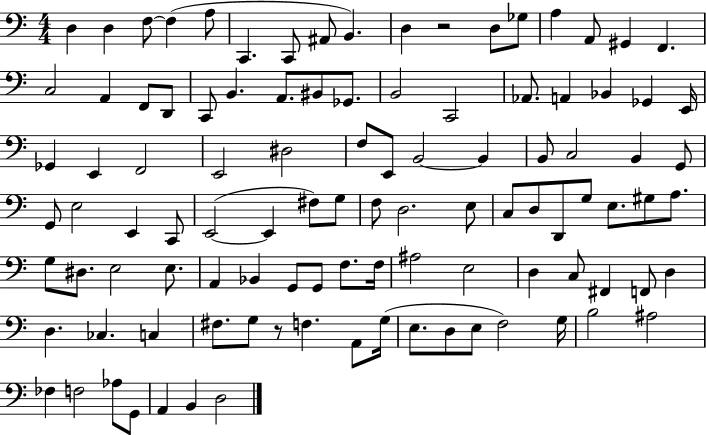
{
  \clef bass
  \numericTimeSignature
  \time 4/4
  \key c \major
  d4 d4 f8~ f4( a8 | c,4. c,8 ais,8 b,4.) | d4 r2 d8 ges8 | a4 a,8 gis,4 f,4. | \break c2 a,4 f,8 d,8 | c,8 b,4. a,8. bis,8 ges,8. | b,2 c,2 | aes,8. a,4 bes,4 ges,4 e,16 | \break ges,4 e,4 f,2 | e,2 dis2 | f8 e,8 b,2~ b,4 | b,8 c2 b,4 g,8 | \break g,8 e2 e,4 c,8 | e,2~( e,4 fis8) g8 | f8 d2. e8 | c8 d8 d,8 g8 e8. gis8 a8. | \break g8 dis8. e2 e8. | a,4 bes,4 g,8 g,8 f8. f16 | ais2 e2 | d4 c8 fis,4 f,8 d4 | \break d4. ces4. c4 | fis8. g8 r8 f4. a,8 g16( | e8. d8 e8 f2) g16 | b2 ais2 | \break fes4 f2 aes8 g,8 | a,4 b,4 d2 | \bar "|."
}